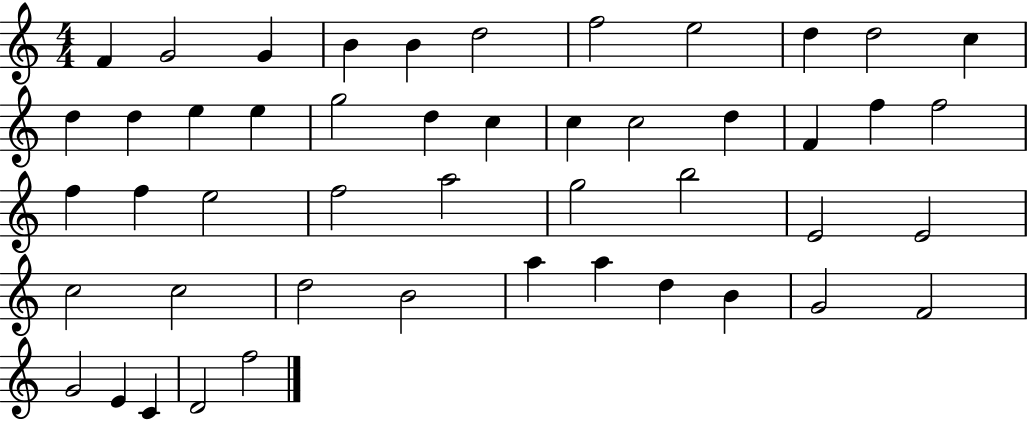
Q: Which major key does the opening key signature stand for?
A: C major